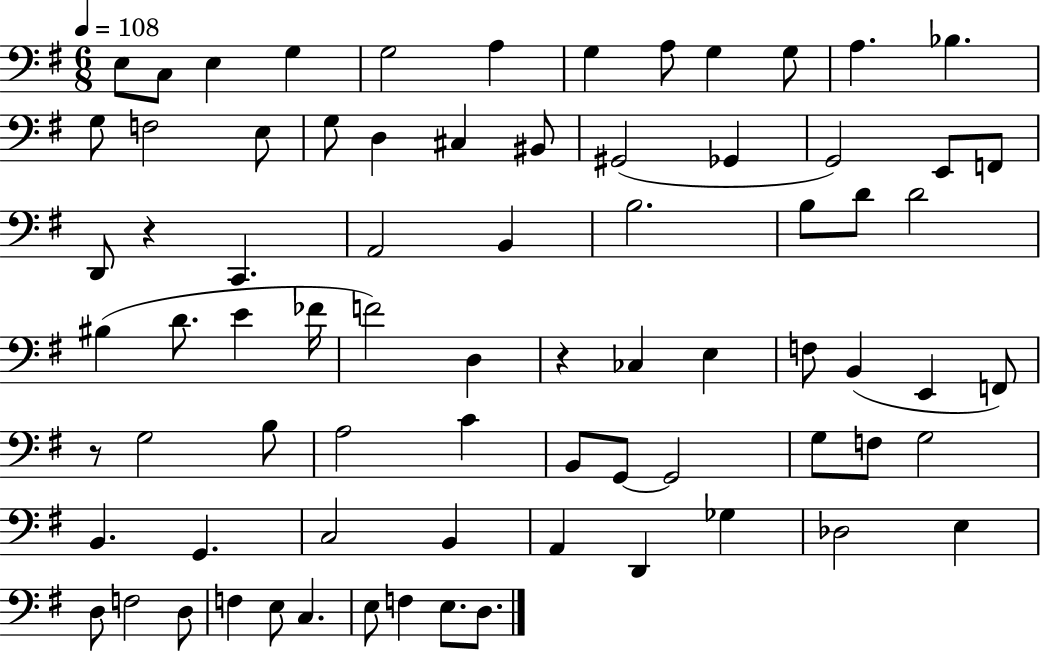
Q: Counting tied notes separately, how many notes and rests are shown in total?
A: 76